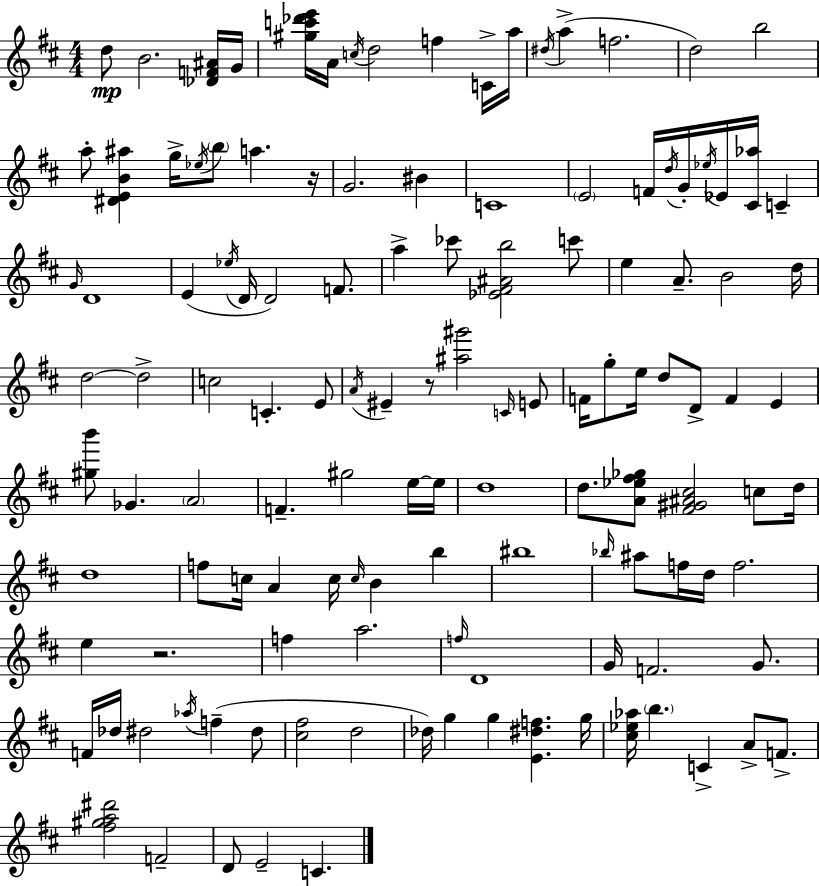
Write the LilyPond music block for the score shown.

{
  \clef treble
  \numericTimeSignature
  \time 4/4
  \key d \major
  d''8\mp b'2. <des' f' ais'>16 g'16 | <gis'' c''' des''' e'''>16 a'16 \acciaccatura { c''16 } d''2 f''4 c'16-> a''16 | \acciaccatura { dis''16 } a''4->( f''2. | d''2) b''2 | \break a''8-. <dis' e' b' ais''>4 g''16-> \acciaccatura { ees''16 } \parenthesize b''8 a''4. r16 | g'2. bis'4 | c'1 | \parenthesize e'2 f'16 \acciaccatura { d''16 } g'16-. \acciaccatura { ees''16 } ees'16 <cis' aes''>16 c'4-- | \break \grace { g'16 } d'1 | e'4( \acciaccatura { ees''16 } d'16 d'2) f'8. | a''4-> ces'''8 <ees' fis' ais' b''>2 c'''8 | e''4 a'8.-- b'2 d''16 | \break d''2~ d''2-> | c''2 c'4.-. e'8 | \acciaccatura { a'16 } eis'4-- r8 <ais'' gis'''>2 \grace { c'16 } e'8 | f'16 g''8-. e''16 d''8 d'8-> f'4 e'4 | \break <gis'' b'''>8 ges'4. \parenthesize a'2 | f'4.-- gis''2 e''16~ e''16 | d''1 | d''8. <a' ees'' fis'' ges''>8 <fis' gis' ais' cis''>2 c''8 d''16 | \break d''1 | f''8 c''16 a'4 c''16 \grace { c''16 } b'4 b''4 | bis''1 | \grace { bes''16 } ais''8 f''16 d''16 f''2. | \break e''4 r2. | f''4 a''2. | \grace { f''16 } d'1 | g'16 f'2. g'8. | \break f'16 des''16 dis''2 \acciaccatura { aes''16 } f''4--( dis''8 | <cis'' fis''>2 d''2 | des''16) g''4 g''4 <e' dis'' f''>4. g''16 | <cis'' ees'' aes''>16 \parenthesize b''4. c'4-> a'8-> f'8.-> | \break <fis'' gis'' a'' dis'''>2 f'2-- | d'8 e'2-- c'4. | \bar "|."
}